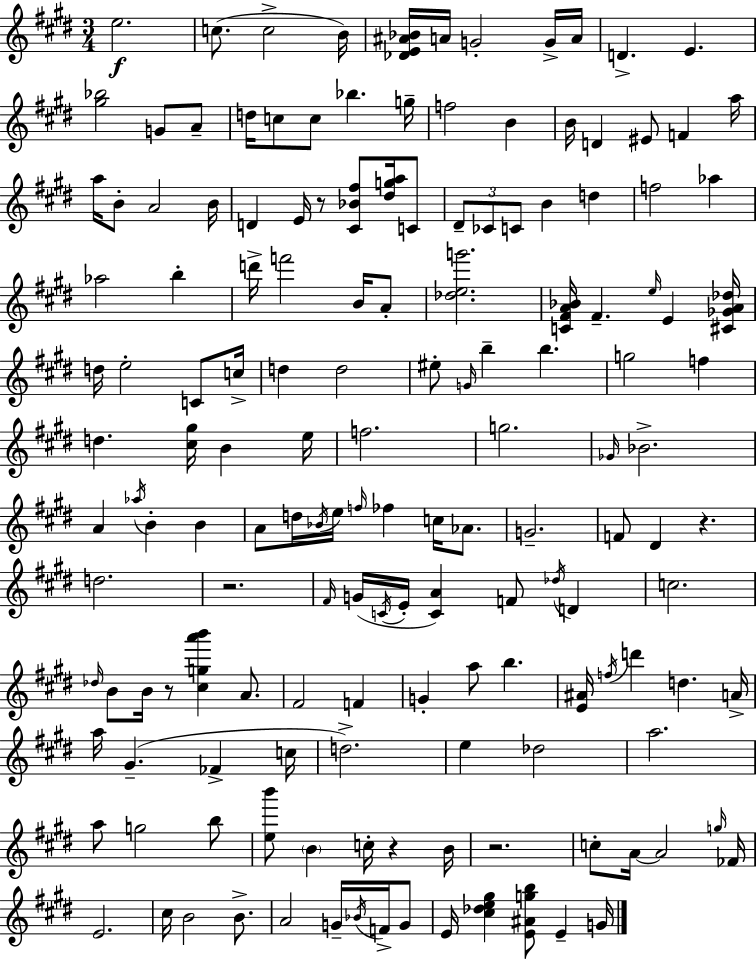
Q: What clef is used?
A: treble